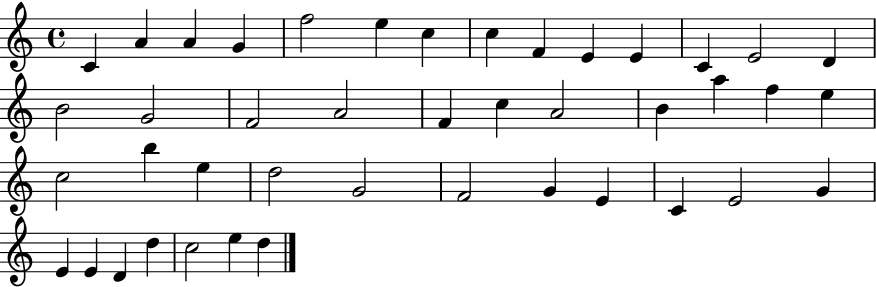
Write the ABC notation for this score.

X:1
T:
M:C
L:1/8
K:C
C2 A2 A2 G2 | f4 e2 c2 | c2 F2 E2 E2 | C2 E4 D2 |
B4 G4 | F4 A4 | F2 c2 A4 | B2 a2 f2 e2 |
c4 b2 e2 | d4 G4 | F4 G2 E2 | C2 E4 G2 |
E2 E2 D2 d2 | c4 e2 d2 |]